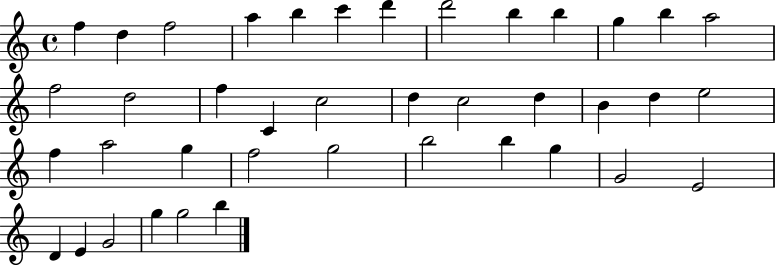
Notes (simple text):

F5/q D5/q F5/h A5/q B5/q C6/q D6/q D6/h B5/q B5/q G5/q B5/q A5/h F5/h D5/h F5/q C4/q C5/h D5/q C5/h D5/q B4/q D5/q E5/h F5/q A5/h G5/q F5/h G5/h B5/h B5/q G5/q G4/h E4/h D4/q E4/q G4/h G5/q G5/h B5/q